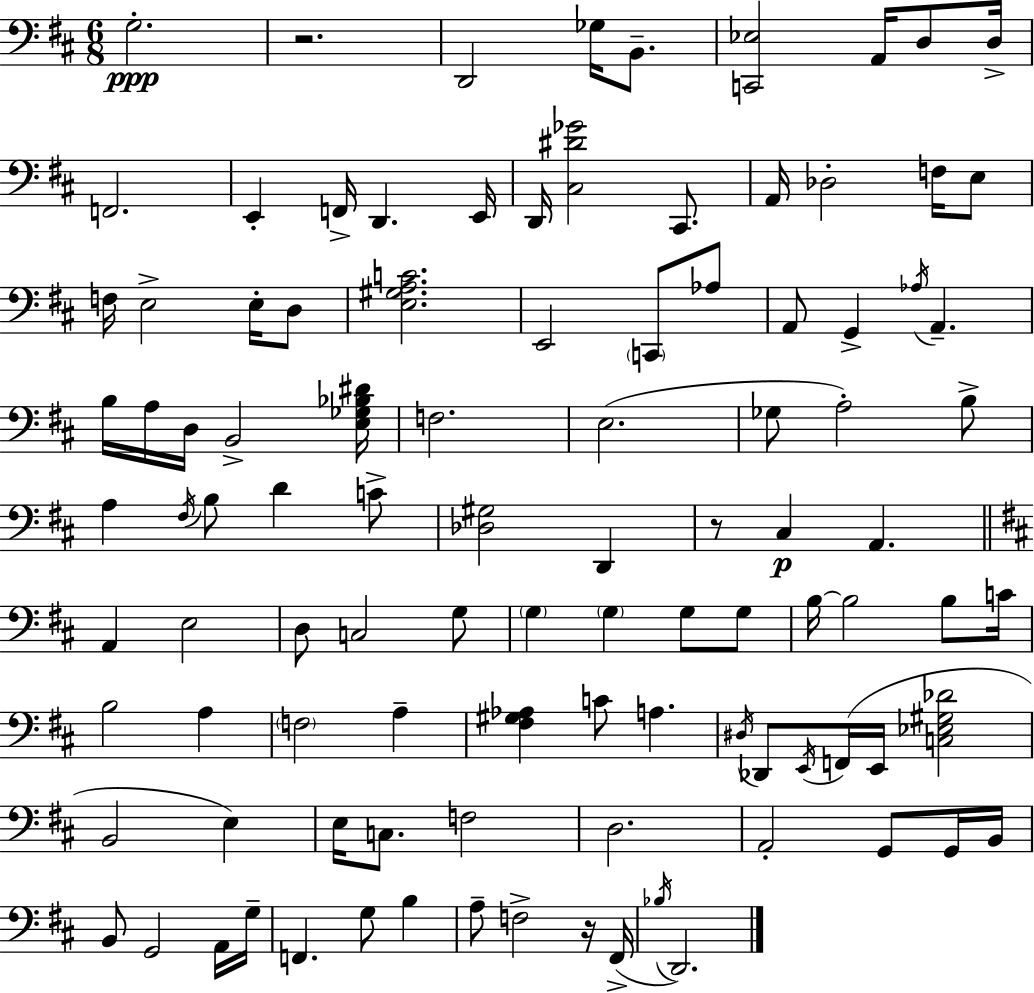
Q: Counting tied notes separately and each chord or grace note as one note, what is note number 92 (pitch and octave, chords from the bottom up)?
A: F2